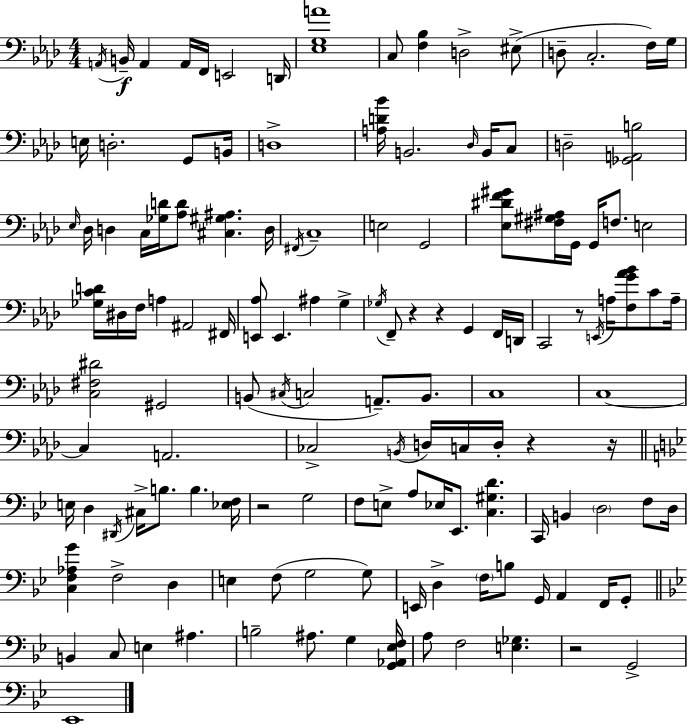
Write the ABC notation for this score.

X:1
T:
M:4/4
L:1/8
K:Fm clef=bass
{/=A,,/2} !f!!tenuto!=B,,/2 =A,,2 =A,,/2 F,,/2 =E,,4 =D,,/2 | [E,G,=A]8 | C, [F,B,]2 !accent!=D,4 (!accent!^E, | !tenuto!=D, .C,6 F,/2) G,/2 |
=E,/2 .=D,6 G,, =B,,/2 | !accent!=D,8 | [=A,=DB]/2 =B,,6 {_D,/2} =B,,/2 C, | !tenuto!=D,4 [_G,,=A,,=B,]4 |
{E,/2} D,/2 =D,2 C,/2 [_G,=D]/2 [A,=D] [^C,^G,^A,]3 =D,/2 | {/^F,,/2} !tenuto!C,8 | =E,4 G,,4 | [E,^DF^G] [^F,^G,^A,]/2 =G,,/2 =G,,/2 =F,3/2 =E,4 |
[_G,C=D]/2 ^D,/2 F,/2 =A,2 ^A,,4 ^F,,/2 | [=E,,A,] =E,,3 ^A,2 !accent!G,2 | {/_G,/2} !tenuto!F,, z2 z2 =G,,2 F,,/2 =D,,/2 | C,,4 z {/=E,,/2} =A,/2 [F,G_AB] C !tenuto!=A,/2 |
[C,^F,^D]4 ^G,,4 | (=B,, {/^C,/2} =C,4 !tenuto!=A,,3/2) =B,,3/2 | C,8 | C,8- |
C,2 =A,,6 | !accent!_C,4 {/=B,,/2} =D,/2 =C,/2 .=D,/2 z2 z/2 ||
K:Bb clef=bass
=E,/2 D,2 {/^D,,/2} !accent!^C,/2 =B,3/2 =B,3 [_E,F,]/2 | z4 G,4 | F, !accent!=E, A, _E,/2 _E,,3/2 [C,^G,D]3 | C,,/2 =B,,2 D,4 F, D,/2 |
[C,F,_A,G]2 !accent!F,4 D,2 | =E,2 (F, G,4 G,) | =E,,/2 !accent!D,2 F,/2 =B, G,,/2 A,,2 F,,/2 .G,, ||
K:Bb clef=bass
=B,,2 C, =E,2 ^A,3 | !tenuto!=B,4 ^A,3/2 G,2 [G,,_A,,E,F,]/2 | A, F,4 [=E,_G,]3 | z4 !accent!G,,4 |
E,,8 |]